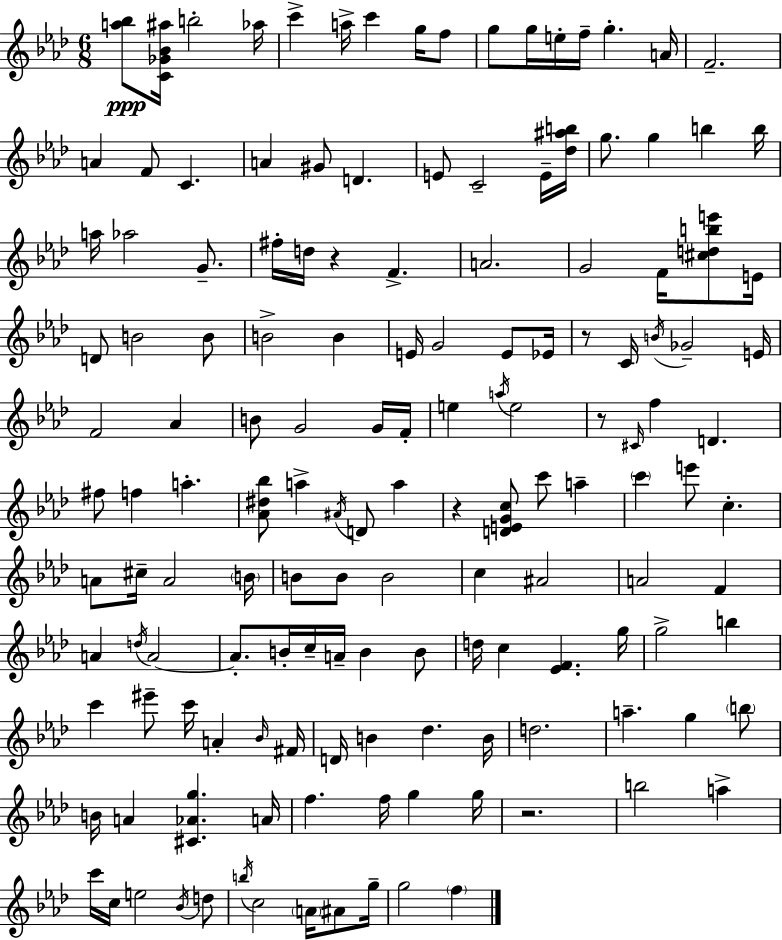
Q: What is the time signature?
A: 6/8